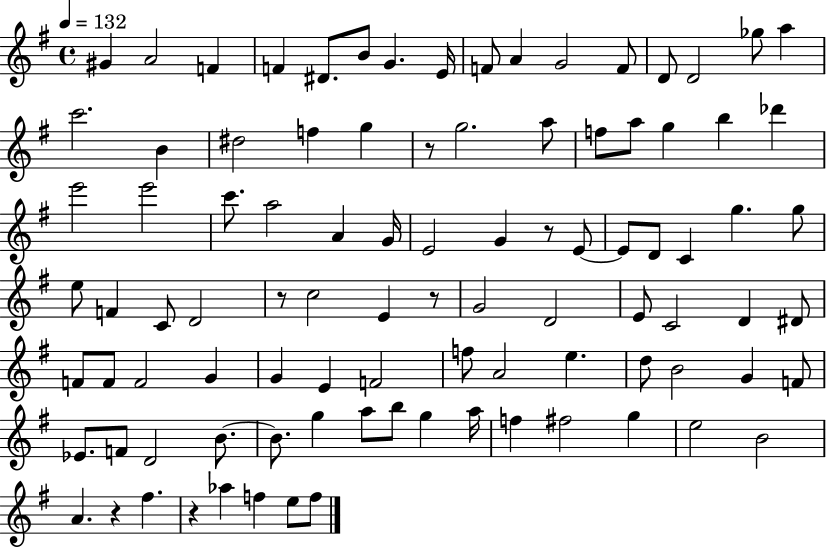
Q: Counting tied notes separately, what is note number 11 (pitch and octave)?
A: G4